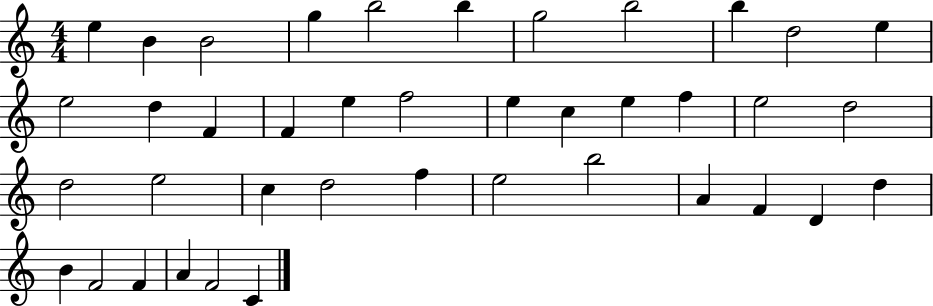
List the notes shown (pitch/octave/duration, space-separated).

E5/q B4/q B4/h G5/q B5/h B5/q G5/h B5/h B5/q D5/h E5/q E5/h D5/q F4/q F4/q E5/q F5/h E5/q C5/q E5/q F5/q E5/h D5/h D5/h E5/h C5/q D5/h F5/q E5/h B5/h A4/q F4/q D4/q D5/q B4/q F4/h F4/q A4/q F4/h C4/q